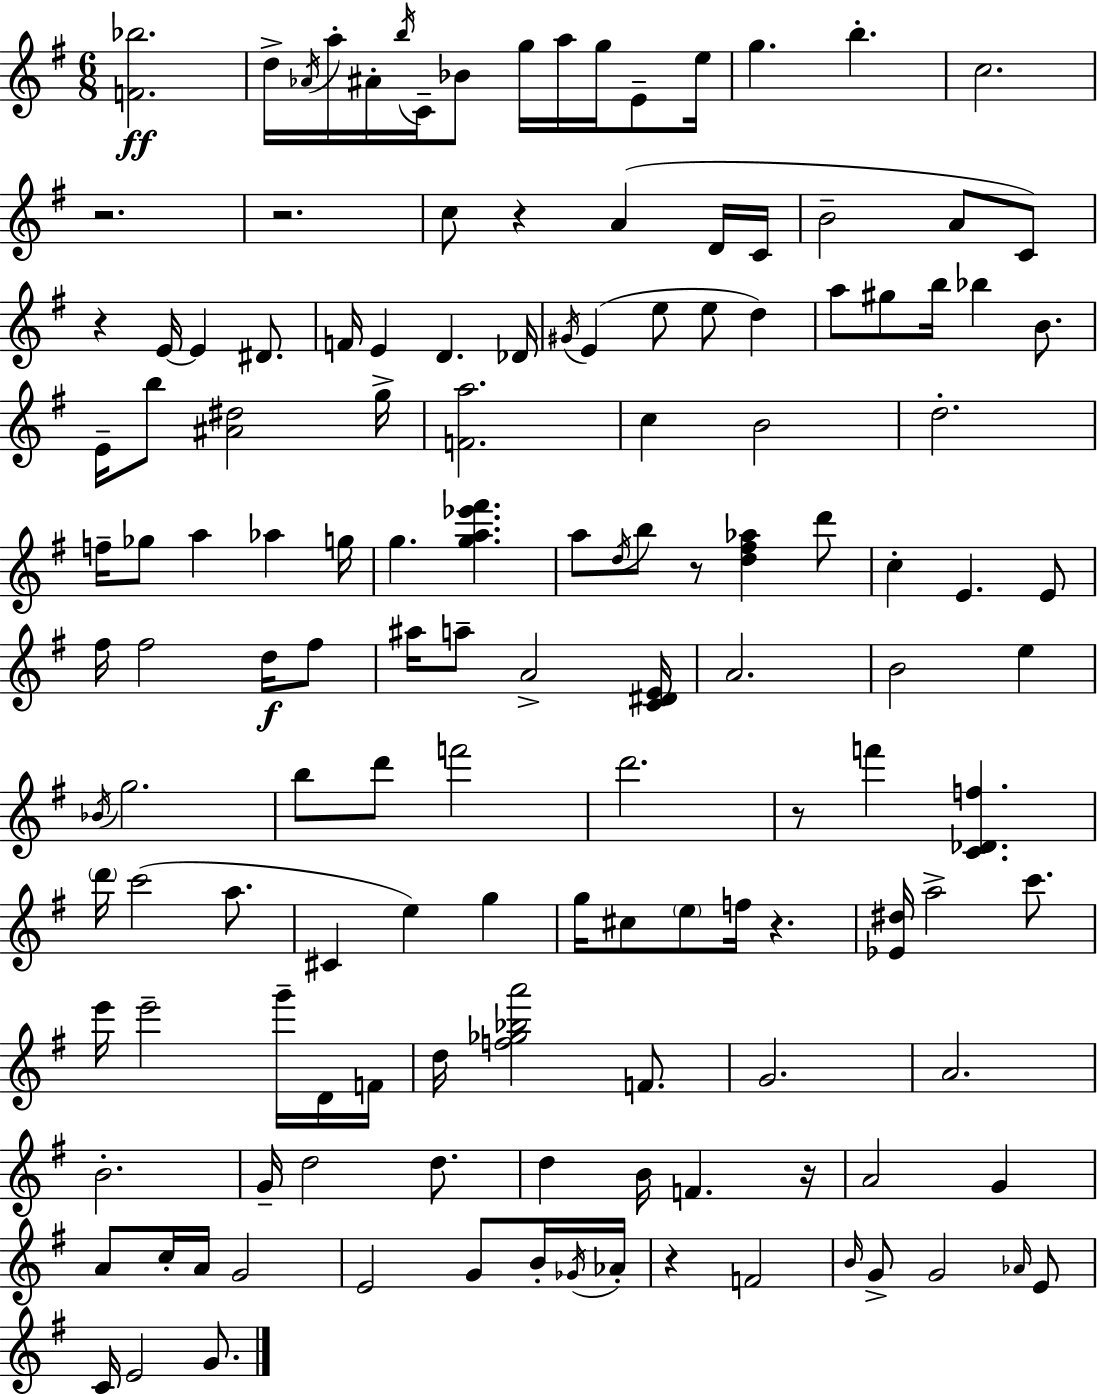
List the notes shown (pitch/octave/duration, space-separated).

[F4,Bb5]/h. D5/s {Ab4/s} A5/s A#4/s {B5/s} C4/s Bb4/e G5/s A5/s G5/s E4/e E5/s G5/q. B5/q. C5/h. R/h. R/h. C5/e R/q A4/q D4/s C4/s B4/h A4/e C4/e R/q E4/s E4/q D#4/e. F4/s E4/q D4/q. Db4/s {G#4/s} E4/q E5/e E5/e D5/q A5/e G#5/e B5/s Bb5/q B4/e. E4/s B5/e [A#4,D#5]/h G5/s [F4,A5]/h. C5/q B4/h D5/h. F5/s Gb5/e A5/q Ab5/q G5/s G5/q. [G5,A5,Eb6,F#6]/q. A5/e {D5/s} B5/e R/e [D5,F#5,Ab5]/q D6/e C5/q E4/q. E4/e F#5/s F#5/h D5/s F#5/e A#5/s A5/e A4/h [C4,D#4,E4]/s A4/h. B4/h E5/q {Bb4/s} G5/h. B5/e D6/e F6/h D6/h. R/e F6/q [C4,Db4,F5]/q. D6/s C6/h A5/e. C#4/q E5/q G5/q G5/s C#5/e E5/e F5/s R/q. [Eb4,D#5]/s A5/h C6/e. E6/s E6/h G6/s D4/s F4/s D5/s [F5,Gb5,Bb5,A6]/h F4/e. G4/h. A4/h. B4/h. G4/s D5/h D5/e. D5/q B4/s F4/q. R/s A4/h G4/q A4/e C5/s A4/s G4/h E4/h G4/e B4/s {Gb4/s} Ab4/s R/q F4/h {B4/s} G4/e G4/h {Ab4/s} E4/e C4/s E4/h G4/e.